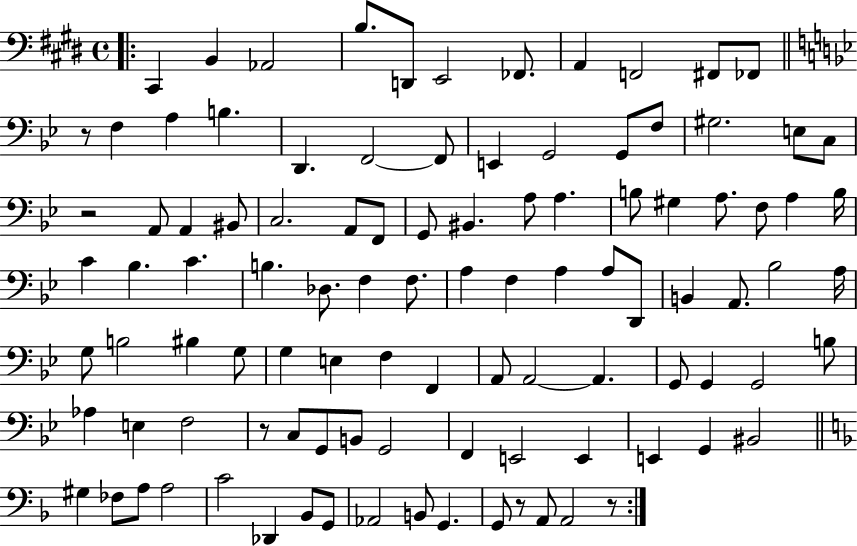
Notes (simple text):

C#2/q B2/q Ab2/h B3/e. D2/e E2/h Fb2/e. A2/q F2/h F#2/e Fb2/e R/e F3/q A3/q B3/q. D2/q. F2/h F2/e E2/q G2/h G2/e F3/e G#3/h. E3/e C3/e R/h A2/e A2/q B#2/e C3/h. A2/e F2/e G2/e B#2/q. A3/e A3/q. B3/e G#3/q A3/e. F3/e A3/q B3/s C4/q Bb3/q. C4/q. B3/q. Db3/e. F3/q F3/e. A3/q F3/q A3/q A3/e D2/e B2/q A2/e. Bb3/h A3/s G3/e B3/h B#3/q G3/e G3/q E3/q F3/q F2/q A2/e A2/h A2/q. G2/e G2/q G2/h B3/e Ab3/q E3/q F3/h R/e C3/e G2/e B2/e G2/h F2/q E2/h E2/q E2/q G2/q B#2/h G#3/q Fb3/e A3/e A3/h C4/h Db2/q Bb2/e G2/e Ab2/h B2/e G2/q. G2/e R/e A2/e A2/h R/e